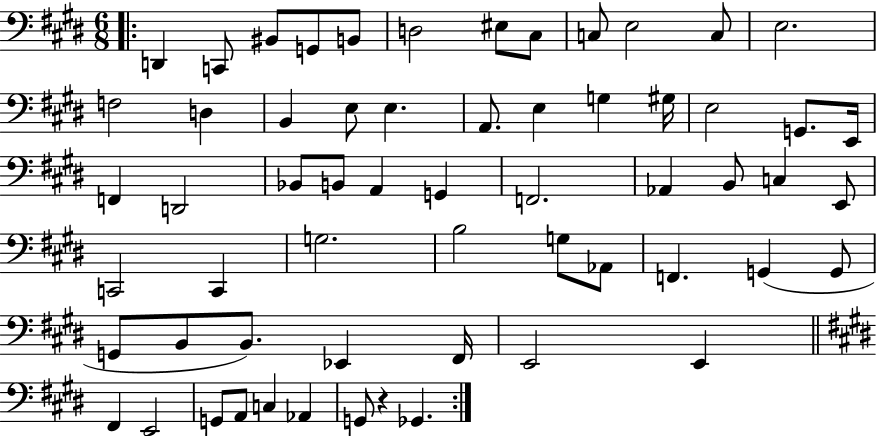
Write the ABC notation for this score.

X:1
T:
M:6/8
L:1/8
K:E clef=bass
|: =D,,2 =C,, ^B,, =G,, =B,, | =D,4 ^E, C, | =C, E,4 =C, | E,6 |
=F,4 =D,2 | B,,2 E, E,3 | A,,3/2 E,2 =G,2 ^G,/2 | E,4 =G,,3/2 E,,/2 |
=F,,2 =D,,4 | _B,, =B,, A,,2 =G,,2 | =F,,6 | _A,,2 B,, =C,2 E,, |
=C,,4 =C,,2 | =G,6 | B,4 =G, _A,, | =F,,3 (=G,,2 =G,, |
=G,, B,, B,,3/2) _E,,2 F,,/2 | E,,4 E,,2 ||
K:E clef=bass
F,,2 E,,4 | =G,, A,, =C,2 _A,,2 | =G,, z2 _G,,3 :|